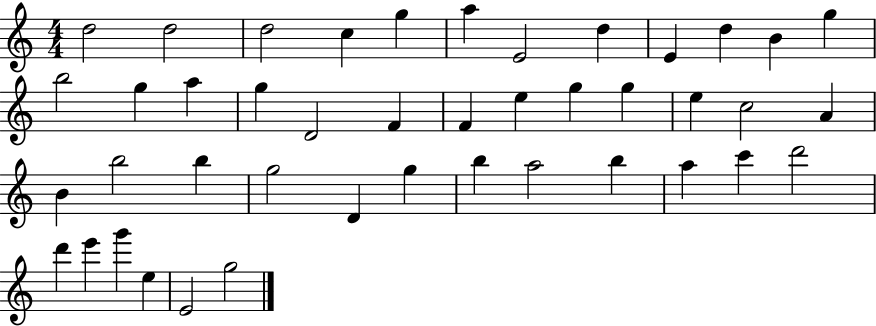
{
  \clef treble
  \numericTimeSignature
  \time 4/4
  \key c \major
  d''2 d''2 | d''2 c''4 g''4 | a''4 e'2 d''4 | e'4 d''4 b'4 g''4 | \break b''2 g''4 a''4 | g''4 d'2 f'4 | f'4 e''4 g''4 g''4 | e''4 c''2 a'4 | \break b'4 b''2 b''4 | g''2 d'4 g''4 | b''4 a''2 b''4 | a''4 c'''4 d'''2 | \break d'''4 e'''4 g'''4 e''4 | e'2 g''2 | \bar "|."
}